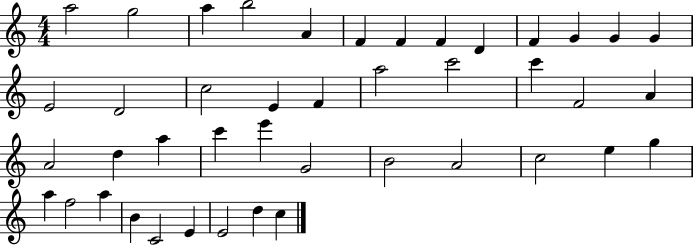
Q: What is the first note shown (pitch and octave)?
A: A5